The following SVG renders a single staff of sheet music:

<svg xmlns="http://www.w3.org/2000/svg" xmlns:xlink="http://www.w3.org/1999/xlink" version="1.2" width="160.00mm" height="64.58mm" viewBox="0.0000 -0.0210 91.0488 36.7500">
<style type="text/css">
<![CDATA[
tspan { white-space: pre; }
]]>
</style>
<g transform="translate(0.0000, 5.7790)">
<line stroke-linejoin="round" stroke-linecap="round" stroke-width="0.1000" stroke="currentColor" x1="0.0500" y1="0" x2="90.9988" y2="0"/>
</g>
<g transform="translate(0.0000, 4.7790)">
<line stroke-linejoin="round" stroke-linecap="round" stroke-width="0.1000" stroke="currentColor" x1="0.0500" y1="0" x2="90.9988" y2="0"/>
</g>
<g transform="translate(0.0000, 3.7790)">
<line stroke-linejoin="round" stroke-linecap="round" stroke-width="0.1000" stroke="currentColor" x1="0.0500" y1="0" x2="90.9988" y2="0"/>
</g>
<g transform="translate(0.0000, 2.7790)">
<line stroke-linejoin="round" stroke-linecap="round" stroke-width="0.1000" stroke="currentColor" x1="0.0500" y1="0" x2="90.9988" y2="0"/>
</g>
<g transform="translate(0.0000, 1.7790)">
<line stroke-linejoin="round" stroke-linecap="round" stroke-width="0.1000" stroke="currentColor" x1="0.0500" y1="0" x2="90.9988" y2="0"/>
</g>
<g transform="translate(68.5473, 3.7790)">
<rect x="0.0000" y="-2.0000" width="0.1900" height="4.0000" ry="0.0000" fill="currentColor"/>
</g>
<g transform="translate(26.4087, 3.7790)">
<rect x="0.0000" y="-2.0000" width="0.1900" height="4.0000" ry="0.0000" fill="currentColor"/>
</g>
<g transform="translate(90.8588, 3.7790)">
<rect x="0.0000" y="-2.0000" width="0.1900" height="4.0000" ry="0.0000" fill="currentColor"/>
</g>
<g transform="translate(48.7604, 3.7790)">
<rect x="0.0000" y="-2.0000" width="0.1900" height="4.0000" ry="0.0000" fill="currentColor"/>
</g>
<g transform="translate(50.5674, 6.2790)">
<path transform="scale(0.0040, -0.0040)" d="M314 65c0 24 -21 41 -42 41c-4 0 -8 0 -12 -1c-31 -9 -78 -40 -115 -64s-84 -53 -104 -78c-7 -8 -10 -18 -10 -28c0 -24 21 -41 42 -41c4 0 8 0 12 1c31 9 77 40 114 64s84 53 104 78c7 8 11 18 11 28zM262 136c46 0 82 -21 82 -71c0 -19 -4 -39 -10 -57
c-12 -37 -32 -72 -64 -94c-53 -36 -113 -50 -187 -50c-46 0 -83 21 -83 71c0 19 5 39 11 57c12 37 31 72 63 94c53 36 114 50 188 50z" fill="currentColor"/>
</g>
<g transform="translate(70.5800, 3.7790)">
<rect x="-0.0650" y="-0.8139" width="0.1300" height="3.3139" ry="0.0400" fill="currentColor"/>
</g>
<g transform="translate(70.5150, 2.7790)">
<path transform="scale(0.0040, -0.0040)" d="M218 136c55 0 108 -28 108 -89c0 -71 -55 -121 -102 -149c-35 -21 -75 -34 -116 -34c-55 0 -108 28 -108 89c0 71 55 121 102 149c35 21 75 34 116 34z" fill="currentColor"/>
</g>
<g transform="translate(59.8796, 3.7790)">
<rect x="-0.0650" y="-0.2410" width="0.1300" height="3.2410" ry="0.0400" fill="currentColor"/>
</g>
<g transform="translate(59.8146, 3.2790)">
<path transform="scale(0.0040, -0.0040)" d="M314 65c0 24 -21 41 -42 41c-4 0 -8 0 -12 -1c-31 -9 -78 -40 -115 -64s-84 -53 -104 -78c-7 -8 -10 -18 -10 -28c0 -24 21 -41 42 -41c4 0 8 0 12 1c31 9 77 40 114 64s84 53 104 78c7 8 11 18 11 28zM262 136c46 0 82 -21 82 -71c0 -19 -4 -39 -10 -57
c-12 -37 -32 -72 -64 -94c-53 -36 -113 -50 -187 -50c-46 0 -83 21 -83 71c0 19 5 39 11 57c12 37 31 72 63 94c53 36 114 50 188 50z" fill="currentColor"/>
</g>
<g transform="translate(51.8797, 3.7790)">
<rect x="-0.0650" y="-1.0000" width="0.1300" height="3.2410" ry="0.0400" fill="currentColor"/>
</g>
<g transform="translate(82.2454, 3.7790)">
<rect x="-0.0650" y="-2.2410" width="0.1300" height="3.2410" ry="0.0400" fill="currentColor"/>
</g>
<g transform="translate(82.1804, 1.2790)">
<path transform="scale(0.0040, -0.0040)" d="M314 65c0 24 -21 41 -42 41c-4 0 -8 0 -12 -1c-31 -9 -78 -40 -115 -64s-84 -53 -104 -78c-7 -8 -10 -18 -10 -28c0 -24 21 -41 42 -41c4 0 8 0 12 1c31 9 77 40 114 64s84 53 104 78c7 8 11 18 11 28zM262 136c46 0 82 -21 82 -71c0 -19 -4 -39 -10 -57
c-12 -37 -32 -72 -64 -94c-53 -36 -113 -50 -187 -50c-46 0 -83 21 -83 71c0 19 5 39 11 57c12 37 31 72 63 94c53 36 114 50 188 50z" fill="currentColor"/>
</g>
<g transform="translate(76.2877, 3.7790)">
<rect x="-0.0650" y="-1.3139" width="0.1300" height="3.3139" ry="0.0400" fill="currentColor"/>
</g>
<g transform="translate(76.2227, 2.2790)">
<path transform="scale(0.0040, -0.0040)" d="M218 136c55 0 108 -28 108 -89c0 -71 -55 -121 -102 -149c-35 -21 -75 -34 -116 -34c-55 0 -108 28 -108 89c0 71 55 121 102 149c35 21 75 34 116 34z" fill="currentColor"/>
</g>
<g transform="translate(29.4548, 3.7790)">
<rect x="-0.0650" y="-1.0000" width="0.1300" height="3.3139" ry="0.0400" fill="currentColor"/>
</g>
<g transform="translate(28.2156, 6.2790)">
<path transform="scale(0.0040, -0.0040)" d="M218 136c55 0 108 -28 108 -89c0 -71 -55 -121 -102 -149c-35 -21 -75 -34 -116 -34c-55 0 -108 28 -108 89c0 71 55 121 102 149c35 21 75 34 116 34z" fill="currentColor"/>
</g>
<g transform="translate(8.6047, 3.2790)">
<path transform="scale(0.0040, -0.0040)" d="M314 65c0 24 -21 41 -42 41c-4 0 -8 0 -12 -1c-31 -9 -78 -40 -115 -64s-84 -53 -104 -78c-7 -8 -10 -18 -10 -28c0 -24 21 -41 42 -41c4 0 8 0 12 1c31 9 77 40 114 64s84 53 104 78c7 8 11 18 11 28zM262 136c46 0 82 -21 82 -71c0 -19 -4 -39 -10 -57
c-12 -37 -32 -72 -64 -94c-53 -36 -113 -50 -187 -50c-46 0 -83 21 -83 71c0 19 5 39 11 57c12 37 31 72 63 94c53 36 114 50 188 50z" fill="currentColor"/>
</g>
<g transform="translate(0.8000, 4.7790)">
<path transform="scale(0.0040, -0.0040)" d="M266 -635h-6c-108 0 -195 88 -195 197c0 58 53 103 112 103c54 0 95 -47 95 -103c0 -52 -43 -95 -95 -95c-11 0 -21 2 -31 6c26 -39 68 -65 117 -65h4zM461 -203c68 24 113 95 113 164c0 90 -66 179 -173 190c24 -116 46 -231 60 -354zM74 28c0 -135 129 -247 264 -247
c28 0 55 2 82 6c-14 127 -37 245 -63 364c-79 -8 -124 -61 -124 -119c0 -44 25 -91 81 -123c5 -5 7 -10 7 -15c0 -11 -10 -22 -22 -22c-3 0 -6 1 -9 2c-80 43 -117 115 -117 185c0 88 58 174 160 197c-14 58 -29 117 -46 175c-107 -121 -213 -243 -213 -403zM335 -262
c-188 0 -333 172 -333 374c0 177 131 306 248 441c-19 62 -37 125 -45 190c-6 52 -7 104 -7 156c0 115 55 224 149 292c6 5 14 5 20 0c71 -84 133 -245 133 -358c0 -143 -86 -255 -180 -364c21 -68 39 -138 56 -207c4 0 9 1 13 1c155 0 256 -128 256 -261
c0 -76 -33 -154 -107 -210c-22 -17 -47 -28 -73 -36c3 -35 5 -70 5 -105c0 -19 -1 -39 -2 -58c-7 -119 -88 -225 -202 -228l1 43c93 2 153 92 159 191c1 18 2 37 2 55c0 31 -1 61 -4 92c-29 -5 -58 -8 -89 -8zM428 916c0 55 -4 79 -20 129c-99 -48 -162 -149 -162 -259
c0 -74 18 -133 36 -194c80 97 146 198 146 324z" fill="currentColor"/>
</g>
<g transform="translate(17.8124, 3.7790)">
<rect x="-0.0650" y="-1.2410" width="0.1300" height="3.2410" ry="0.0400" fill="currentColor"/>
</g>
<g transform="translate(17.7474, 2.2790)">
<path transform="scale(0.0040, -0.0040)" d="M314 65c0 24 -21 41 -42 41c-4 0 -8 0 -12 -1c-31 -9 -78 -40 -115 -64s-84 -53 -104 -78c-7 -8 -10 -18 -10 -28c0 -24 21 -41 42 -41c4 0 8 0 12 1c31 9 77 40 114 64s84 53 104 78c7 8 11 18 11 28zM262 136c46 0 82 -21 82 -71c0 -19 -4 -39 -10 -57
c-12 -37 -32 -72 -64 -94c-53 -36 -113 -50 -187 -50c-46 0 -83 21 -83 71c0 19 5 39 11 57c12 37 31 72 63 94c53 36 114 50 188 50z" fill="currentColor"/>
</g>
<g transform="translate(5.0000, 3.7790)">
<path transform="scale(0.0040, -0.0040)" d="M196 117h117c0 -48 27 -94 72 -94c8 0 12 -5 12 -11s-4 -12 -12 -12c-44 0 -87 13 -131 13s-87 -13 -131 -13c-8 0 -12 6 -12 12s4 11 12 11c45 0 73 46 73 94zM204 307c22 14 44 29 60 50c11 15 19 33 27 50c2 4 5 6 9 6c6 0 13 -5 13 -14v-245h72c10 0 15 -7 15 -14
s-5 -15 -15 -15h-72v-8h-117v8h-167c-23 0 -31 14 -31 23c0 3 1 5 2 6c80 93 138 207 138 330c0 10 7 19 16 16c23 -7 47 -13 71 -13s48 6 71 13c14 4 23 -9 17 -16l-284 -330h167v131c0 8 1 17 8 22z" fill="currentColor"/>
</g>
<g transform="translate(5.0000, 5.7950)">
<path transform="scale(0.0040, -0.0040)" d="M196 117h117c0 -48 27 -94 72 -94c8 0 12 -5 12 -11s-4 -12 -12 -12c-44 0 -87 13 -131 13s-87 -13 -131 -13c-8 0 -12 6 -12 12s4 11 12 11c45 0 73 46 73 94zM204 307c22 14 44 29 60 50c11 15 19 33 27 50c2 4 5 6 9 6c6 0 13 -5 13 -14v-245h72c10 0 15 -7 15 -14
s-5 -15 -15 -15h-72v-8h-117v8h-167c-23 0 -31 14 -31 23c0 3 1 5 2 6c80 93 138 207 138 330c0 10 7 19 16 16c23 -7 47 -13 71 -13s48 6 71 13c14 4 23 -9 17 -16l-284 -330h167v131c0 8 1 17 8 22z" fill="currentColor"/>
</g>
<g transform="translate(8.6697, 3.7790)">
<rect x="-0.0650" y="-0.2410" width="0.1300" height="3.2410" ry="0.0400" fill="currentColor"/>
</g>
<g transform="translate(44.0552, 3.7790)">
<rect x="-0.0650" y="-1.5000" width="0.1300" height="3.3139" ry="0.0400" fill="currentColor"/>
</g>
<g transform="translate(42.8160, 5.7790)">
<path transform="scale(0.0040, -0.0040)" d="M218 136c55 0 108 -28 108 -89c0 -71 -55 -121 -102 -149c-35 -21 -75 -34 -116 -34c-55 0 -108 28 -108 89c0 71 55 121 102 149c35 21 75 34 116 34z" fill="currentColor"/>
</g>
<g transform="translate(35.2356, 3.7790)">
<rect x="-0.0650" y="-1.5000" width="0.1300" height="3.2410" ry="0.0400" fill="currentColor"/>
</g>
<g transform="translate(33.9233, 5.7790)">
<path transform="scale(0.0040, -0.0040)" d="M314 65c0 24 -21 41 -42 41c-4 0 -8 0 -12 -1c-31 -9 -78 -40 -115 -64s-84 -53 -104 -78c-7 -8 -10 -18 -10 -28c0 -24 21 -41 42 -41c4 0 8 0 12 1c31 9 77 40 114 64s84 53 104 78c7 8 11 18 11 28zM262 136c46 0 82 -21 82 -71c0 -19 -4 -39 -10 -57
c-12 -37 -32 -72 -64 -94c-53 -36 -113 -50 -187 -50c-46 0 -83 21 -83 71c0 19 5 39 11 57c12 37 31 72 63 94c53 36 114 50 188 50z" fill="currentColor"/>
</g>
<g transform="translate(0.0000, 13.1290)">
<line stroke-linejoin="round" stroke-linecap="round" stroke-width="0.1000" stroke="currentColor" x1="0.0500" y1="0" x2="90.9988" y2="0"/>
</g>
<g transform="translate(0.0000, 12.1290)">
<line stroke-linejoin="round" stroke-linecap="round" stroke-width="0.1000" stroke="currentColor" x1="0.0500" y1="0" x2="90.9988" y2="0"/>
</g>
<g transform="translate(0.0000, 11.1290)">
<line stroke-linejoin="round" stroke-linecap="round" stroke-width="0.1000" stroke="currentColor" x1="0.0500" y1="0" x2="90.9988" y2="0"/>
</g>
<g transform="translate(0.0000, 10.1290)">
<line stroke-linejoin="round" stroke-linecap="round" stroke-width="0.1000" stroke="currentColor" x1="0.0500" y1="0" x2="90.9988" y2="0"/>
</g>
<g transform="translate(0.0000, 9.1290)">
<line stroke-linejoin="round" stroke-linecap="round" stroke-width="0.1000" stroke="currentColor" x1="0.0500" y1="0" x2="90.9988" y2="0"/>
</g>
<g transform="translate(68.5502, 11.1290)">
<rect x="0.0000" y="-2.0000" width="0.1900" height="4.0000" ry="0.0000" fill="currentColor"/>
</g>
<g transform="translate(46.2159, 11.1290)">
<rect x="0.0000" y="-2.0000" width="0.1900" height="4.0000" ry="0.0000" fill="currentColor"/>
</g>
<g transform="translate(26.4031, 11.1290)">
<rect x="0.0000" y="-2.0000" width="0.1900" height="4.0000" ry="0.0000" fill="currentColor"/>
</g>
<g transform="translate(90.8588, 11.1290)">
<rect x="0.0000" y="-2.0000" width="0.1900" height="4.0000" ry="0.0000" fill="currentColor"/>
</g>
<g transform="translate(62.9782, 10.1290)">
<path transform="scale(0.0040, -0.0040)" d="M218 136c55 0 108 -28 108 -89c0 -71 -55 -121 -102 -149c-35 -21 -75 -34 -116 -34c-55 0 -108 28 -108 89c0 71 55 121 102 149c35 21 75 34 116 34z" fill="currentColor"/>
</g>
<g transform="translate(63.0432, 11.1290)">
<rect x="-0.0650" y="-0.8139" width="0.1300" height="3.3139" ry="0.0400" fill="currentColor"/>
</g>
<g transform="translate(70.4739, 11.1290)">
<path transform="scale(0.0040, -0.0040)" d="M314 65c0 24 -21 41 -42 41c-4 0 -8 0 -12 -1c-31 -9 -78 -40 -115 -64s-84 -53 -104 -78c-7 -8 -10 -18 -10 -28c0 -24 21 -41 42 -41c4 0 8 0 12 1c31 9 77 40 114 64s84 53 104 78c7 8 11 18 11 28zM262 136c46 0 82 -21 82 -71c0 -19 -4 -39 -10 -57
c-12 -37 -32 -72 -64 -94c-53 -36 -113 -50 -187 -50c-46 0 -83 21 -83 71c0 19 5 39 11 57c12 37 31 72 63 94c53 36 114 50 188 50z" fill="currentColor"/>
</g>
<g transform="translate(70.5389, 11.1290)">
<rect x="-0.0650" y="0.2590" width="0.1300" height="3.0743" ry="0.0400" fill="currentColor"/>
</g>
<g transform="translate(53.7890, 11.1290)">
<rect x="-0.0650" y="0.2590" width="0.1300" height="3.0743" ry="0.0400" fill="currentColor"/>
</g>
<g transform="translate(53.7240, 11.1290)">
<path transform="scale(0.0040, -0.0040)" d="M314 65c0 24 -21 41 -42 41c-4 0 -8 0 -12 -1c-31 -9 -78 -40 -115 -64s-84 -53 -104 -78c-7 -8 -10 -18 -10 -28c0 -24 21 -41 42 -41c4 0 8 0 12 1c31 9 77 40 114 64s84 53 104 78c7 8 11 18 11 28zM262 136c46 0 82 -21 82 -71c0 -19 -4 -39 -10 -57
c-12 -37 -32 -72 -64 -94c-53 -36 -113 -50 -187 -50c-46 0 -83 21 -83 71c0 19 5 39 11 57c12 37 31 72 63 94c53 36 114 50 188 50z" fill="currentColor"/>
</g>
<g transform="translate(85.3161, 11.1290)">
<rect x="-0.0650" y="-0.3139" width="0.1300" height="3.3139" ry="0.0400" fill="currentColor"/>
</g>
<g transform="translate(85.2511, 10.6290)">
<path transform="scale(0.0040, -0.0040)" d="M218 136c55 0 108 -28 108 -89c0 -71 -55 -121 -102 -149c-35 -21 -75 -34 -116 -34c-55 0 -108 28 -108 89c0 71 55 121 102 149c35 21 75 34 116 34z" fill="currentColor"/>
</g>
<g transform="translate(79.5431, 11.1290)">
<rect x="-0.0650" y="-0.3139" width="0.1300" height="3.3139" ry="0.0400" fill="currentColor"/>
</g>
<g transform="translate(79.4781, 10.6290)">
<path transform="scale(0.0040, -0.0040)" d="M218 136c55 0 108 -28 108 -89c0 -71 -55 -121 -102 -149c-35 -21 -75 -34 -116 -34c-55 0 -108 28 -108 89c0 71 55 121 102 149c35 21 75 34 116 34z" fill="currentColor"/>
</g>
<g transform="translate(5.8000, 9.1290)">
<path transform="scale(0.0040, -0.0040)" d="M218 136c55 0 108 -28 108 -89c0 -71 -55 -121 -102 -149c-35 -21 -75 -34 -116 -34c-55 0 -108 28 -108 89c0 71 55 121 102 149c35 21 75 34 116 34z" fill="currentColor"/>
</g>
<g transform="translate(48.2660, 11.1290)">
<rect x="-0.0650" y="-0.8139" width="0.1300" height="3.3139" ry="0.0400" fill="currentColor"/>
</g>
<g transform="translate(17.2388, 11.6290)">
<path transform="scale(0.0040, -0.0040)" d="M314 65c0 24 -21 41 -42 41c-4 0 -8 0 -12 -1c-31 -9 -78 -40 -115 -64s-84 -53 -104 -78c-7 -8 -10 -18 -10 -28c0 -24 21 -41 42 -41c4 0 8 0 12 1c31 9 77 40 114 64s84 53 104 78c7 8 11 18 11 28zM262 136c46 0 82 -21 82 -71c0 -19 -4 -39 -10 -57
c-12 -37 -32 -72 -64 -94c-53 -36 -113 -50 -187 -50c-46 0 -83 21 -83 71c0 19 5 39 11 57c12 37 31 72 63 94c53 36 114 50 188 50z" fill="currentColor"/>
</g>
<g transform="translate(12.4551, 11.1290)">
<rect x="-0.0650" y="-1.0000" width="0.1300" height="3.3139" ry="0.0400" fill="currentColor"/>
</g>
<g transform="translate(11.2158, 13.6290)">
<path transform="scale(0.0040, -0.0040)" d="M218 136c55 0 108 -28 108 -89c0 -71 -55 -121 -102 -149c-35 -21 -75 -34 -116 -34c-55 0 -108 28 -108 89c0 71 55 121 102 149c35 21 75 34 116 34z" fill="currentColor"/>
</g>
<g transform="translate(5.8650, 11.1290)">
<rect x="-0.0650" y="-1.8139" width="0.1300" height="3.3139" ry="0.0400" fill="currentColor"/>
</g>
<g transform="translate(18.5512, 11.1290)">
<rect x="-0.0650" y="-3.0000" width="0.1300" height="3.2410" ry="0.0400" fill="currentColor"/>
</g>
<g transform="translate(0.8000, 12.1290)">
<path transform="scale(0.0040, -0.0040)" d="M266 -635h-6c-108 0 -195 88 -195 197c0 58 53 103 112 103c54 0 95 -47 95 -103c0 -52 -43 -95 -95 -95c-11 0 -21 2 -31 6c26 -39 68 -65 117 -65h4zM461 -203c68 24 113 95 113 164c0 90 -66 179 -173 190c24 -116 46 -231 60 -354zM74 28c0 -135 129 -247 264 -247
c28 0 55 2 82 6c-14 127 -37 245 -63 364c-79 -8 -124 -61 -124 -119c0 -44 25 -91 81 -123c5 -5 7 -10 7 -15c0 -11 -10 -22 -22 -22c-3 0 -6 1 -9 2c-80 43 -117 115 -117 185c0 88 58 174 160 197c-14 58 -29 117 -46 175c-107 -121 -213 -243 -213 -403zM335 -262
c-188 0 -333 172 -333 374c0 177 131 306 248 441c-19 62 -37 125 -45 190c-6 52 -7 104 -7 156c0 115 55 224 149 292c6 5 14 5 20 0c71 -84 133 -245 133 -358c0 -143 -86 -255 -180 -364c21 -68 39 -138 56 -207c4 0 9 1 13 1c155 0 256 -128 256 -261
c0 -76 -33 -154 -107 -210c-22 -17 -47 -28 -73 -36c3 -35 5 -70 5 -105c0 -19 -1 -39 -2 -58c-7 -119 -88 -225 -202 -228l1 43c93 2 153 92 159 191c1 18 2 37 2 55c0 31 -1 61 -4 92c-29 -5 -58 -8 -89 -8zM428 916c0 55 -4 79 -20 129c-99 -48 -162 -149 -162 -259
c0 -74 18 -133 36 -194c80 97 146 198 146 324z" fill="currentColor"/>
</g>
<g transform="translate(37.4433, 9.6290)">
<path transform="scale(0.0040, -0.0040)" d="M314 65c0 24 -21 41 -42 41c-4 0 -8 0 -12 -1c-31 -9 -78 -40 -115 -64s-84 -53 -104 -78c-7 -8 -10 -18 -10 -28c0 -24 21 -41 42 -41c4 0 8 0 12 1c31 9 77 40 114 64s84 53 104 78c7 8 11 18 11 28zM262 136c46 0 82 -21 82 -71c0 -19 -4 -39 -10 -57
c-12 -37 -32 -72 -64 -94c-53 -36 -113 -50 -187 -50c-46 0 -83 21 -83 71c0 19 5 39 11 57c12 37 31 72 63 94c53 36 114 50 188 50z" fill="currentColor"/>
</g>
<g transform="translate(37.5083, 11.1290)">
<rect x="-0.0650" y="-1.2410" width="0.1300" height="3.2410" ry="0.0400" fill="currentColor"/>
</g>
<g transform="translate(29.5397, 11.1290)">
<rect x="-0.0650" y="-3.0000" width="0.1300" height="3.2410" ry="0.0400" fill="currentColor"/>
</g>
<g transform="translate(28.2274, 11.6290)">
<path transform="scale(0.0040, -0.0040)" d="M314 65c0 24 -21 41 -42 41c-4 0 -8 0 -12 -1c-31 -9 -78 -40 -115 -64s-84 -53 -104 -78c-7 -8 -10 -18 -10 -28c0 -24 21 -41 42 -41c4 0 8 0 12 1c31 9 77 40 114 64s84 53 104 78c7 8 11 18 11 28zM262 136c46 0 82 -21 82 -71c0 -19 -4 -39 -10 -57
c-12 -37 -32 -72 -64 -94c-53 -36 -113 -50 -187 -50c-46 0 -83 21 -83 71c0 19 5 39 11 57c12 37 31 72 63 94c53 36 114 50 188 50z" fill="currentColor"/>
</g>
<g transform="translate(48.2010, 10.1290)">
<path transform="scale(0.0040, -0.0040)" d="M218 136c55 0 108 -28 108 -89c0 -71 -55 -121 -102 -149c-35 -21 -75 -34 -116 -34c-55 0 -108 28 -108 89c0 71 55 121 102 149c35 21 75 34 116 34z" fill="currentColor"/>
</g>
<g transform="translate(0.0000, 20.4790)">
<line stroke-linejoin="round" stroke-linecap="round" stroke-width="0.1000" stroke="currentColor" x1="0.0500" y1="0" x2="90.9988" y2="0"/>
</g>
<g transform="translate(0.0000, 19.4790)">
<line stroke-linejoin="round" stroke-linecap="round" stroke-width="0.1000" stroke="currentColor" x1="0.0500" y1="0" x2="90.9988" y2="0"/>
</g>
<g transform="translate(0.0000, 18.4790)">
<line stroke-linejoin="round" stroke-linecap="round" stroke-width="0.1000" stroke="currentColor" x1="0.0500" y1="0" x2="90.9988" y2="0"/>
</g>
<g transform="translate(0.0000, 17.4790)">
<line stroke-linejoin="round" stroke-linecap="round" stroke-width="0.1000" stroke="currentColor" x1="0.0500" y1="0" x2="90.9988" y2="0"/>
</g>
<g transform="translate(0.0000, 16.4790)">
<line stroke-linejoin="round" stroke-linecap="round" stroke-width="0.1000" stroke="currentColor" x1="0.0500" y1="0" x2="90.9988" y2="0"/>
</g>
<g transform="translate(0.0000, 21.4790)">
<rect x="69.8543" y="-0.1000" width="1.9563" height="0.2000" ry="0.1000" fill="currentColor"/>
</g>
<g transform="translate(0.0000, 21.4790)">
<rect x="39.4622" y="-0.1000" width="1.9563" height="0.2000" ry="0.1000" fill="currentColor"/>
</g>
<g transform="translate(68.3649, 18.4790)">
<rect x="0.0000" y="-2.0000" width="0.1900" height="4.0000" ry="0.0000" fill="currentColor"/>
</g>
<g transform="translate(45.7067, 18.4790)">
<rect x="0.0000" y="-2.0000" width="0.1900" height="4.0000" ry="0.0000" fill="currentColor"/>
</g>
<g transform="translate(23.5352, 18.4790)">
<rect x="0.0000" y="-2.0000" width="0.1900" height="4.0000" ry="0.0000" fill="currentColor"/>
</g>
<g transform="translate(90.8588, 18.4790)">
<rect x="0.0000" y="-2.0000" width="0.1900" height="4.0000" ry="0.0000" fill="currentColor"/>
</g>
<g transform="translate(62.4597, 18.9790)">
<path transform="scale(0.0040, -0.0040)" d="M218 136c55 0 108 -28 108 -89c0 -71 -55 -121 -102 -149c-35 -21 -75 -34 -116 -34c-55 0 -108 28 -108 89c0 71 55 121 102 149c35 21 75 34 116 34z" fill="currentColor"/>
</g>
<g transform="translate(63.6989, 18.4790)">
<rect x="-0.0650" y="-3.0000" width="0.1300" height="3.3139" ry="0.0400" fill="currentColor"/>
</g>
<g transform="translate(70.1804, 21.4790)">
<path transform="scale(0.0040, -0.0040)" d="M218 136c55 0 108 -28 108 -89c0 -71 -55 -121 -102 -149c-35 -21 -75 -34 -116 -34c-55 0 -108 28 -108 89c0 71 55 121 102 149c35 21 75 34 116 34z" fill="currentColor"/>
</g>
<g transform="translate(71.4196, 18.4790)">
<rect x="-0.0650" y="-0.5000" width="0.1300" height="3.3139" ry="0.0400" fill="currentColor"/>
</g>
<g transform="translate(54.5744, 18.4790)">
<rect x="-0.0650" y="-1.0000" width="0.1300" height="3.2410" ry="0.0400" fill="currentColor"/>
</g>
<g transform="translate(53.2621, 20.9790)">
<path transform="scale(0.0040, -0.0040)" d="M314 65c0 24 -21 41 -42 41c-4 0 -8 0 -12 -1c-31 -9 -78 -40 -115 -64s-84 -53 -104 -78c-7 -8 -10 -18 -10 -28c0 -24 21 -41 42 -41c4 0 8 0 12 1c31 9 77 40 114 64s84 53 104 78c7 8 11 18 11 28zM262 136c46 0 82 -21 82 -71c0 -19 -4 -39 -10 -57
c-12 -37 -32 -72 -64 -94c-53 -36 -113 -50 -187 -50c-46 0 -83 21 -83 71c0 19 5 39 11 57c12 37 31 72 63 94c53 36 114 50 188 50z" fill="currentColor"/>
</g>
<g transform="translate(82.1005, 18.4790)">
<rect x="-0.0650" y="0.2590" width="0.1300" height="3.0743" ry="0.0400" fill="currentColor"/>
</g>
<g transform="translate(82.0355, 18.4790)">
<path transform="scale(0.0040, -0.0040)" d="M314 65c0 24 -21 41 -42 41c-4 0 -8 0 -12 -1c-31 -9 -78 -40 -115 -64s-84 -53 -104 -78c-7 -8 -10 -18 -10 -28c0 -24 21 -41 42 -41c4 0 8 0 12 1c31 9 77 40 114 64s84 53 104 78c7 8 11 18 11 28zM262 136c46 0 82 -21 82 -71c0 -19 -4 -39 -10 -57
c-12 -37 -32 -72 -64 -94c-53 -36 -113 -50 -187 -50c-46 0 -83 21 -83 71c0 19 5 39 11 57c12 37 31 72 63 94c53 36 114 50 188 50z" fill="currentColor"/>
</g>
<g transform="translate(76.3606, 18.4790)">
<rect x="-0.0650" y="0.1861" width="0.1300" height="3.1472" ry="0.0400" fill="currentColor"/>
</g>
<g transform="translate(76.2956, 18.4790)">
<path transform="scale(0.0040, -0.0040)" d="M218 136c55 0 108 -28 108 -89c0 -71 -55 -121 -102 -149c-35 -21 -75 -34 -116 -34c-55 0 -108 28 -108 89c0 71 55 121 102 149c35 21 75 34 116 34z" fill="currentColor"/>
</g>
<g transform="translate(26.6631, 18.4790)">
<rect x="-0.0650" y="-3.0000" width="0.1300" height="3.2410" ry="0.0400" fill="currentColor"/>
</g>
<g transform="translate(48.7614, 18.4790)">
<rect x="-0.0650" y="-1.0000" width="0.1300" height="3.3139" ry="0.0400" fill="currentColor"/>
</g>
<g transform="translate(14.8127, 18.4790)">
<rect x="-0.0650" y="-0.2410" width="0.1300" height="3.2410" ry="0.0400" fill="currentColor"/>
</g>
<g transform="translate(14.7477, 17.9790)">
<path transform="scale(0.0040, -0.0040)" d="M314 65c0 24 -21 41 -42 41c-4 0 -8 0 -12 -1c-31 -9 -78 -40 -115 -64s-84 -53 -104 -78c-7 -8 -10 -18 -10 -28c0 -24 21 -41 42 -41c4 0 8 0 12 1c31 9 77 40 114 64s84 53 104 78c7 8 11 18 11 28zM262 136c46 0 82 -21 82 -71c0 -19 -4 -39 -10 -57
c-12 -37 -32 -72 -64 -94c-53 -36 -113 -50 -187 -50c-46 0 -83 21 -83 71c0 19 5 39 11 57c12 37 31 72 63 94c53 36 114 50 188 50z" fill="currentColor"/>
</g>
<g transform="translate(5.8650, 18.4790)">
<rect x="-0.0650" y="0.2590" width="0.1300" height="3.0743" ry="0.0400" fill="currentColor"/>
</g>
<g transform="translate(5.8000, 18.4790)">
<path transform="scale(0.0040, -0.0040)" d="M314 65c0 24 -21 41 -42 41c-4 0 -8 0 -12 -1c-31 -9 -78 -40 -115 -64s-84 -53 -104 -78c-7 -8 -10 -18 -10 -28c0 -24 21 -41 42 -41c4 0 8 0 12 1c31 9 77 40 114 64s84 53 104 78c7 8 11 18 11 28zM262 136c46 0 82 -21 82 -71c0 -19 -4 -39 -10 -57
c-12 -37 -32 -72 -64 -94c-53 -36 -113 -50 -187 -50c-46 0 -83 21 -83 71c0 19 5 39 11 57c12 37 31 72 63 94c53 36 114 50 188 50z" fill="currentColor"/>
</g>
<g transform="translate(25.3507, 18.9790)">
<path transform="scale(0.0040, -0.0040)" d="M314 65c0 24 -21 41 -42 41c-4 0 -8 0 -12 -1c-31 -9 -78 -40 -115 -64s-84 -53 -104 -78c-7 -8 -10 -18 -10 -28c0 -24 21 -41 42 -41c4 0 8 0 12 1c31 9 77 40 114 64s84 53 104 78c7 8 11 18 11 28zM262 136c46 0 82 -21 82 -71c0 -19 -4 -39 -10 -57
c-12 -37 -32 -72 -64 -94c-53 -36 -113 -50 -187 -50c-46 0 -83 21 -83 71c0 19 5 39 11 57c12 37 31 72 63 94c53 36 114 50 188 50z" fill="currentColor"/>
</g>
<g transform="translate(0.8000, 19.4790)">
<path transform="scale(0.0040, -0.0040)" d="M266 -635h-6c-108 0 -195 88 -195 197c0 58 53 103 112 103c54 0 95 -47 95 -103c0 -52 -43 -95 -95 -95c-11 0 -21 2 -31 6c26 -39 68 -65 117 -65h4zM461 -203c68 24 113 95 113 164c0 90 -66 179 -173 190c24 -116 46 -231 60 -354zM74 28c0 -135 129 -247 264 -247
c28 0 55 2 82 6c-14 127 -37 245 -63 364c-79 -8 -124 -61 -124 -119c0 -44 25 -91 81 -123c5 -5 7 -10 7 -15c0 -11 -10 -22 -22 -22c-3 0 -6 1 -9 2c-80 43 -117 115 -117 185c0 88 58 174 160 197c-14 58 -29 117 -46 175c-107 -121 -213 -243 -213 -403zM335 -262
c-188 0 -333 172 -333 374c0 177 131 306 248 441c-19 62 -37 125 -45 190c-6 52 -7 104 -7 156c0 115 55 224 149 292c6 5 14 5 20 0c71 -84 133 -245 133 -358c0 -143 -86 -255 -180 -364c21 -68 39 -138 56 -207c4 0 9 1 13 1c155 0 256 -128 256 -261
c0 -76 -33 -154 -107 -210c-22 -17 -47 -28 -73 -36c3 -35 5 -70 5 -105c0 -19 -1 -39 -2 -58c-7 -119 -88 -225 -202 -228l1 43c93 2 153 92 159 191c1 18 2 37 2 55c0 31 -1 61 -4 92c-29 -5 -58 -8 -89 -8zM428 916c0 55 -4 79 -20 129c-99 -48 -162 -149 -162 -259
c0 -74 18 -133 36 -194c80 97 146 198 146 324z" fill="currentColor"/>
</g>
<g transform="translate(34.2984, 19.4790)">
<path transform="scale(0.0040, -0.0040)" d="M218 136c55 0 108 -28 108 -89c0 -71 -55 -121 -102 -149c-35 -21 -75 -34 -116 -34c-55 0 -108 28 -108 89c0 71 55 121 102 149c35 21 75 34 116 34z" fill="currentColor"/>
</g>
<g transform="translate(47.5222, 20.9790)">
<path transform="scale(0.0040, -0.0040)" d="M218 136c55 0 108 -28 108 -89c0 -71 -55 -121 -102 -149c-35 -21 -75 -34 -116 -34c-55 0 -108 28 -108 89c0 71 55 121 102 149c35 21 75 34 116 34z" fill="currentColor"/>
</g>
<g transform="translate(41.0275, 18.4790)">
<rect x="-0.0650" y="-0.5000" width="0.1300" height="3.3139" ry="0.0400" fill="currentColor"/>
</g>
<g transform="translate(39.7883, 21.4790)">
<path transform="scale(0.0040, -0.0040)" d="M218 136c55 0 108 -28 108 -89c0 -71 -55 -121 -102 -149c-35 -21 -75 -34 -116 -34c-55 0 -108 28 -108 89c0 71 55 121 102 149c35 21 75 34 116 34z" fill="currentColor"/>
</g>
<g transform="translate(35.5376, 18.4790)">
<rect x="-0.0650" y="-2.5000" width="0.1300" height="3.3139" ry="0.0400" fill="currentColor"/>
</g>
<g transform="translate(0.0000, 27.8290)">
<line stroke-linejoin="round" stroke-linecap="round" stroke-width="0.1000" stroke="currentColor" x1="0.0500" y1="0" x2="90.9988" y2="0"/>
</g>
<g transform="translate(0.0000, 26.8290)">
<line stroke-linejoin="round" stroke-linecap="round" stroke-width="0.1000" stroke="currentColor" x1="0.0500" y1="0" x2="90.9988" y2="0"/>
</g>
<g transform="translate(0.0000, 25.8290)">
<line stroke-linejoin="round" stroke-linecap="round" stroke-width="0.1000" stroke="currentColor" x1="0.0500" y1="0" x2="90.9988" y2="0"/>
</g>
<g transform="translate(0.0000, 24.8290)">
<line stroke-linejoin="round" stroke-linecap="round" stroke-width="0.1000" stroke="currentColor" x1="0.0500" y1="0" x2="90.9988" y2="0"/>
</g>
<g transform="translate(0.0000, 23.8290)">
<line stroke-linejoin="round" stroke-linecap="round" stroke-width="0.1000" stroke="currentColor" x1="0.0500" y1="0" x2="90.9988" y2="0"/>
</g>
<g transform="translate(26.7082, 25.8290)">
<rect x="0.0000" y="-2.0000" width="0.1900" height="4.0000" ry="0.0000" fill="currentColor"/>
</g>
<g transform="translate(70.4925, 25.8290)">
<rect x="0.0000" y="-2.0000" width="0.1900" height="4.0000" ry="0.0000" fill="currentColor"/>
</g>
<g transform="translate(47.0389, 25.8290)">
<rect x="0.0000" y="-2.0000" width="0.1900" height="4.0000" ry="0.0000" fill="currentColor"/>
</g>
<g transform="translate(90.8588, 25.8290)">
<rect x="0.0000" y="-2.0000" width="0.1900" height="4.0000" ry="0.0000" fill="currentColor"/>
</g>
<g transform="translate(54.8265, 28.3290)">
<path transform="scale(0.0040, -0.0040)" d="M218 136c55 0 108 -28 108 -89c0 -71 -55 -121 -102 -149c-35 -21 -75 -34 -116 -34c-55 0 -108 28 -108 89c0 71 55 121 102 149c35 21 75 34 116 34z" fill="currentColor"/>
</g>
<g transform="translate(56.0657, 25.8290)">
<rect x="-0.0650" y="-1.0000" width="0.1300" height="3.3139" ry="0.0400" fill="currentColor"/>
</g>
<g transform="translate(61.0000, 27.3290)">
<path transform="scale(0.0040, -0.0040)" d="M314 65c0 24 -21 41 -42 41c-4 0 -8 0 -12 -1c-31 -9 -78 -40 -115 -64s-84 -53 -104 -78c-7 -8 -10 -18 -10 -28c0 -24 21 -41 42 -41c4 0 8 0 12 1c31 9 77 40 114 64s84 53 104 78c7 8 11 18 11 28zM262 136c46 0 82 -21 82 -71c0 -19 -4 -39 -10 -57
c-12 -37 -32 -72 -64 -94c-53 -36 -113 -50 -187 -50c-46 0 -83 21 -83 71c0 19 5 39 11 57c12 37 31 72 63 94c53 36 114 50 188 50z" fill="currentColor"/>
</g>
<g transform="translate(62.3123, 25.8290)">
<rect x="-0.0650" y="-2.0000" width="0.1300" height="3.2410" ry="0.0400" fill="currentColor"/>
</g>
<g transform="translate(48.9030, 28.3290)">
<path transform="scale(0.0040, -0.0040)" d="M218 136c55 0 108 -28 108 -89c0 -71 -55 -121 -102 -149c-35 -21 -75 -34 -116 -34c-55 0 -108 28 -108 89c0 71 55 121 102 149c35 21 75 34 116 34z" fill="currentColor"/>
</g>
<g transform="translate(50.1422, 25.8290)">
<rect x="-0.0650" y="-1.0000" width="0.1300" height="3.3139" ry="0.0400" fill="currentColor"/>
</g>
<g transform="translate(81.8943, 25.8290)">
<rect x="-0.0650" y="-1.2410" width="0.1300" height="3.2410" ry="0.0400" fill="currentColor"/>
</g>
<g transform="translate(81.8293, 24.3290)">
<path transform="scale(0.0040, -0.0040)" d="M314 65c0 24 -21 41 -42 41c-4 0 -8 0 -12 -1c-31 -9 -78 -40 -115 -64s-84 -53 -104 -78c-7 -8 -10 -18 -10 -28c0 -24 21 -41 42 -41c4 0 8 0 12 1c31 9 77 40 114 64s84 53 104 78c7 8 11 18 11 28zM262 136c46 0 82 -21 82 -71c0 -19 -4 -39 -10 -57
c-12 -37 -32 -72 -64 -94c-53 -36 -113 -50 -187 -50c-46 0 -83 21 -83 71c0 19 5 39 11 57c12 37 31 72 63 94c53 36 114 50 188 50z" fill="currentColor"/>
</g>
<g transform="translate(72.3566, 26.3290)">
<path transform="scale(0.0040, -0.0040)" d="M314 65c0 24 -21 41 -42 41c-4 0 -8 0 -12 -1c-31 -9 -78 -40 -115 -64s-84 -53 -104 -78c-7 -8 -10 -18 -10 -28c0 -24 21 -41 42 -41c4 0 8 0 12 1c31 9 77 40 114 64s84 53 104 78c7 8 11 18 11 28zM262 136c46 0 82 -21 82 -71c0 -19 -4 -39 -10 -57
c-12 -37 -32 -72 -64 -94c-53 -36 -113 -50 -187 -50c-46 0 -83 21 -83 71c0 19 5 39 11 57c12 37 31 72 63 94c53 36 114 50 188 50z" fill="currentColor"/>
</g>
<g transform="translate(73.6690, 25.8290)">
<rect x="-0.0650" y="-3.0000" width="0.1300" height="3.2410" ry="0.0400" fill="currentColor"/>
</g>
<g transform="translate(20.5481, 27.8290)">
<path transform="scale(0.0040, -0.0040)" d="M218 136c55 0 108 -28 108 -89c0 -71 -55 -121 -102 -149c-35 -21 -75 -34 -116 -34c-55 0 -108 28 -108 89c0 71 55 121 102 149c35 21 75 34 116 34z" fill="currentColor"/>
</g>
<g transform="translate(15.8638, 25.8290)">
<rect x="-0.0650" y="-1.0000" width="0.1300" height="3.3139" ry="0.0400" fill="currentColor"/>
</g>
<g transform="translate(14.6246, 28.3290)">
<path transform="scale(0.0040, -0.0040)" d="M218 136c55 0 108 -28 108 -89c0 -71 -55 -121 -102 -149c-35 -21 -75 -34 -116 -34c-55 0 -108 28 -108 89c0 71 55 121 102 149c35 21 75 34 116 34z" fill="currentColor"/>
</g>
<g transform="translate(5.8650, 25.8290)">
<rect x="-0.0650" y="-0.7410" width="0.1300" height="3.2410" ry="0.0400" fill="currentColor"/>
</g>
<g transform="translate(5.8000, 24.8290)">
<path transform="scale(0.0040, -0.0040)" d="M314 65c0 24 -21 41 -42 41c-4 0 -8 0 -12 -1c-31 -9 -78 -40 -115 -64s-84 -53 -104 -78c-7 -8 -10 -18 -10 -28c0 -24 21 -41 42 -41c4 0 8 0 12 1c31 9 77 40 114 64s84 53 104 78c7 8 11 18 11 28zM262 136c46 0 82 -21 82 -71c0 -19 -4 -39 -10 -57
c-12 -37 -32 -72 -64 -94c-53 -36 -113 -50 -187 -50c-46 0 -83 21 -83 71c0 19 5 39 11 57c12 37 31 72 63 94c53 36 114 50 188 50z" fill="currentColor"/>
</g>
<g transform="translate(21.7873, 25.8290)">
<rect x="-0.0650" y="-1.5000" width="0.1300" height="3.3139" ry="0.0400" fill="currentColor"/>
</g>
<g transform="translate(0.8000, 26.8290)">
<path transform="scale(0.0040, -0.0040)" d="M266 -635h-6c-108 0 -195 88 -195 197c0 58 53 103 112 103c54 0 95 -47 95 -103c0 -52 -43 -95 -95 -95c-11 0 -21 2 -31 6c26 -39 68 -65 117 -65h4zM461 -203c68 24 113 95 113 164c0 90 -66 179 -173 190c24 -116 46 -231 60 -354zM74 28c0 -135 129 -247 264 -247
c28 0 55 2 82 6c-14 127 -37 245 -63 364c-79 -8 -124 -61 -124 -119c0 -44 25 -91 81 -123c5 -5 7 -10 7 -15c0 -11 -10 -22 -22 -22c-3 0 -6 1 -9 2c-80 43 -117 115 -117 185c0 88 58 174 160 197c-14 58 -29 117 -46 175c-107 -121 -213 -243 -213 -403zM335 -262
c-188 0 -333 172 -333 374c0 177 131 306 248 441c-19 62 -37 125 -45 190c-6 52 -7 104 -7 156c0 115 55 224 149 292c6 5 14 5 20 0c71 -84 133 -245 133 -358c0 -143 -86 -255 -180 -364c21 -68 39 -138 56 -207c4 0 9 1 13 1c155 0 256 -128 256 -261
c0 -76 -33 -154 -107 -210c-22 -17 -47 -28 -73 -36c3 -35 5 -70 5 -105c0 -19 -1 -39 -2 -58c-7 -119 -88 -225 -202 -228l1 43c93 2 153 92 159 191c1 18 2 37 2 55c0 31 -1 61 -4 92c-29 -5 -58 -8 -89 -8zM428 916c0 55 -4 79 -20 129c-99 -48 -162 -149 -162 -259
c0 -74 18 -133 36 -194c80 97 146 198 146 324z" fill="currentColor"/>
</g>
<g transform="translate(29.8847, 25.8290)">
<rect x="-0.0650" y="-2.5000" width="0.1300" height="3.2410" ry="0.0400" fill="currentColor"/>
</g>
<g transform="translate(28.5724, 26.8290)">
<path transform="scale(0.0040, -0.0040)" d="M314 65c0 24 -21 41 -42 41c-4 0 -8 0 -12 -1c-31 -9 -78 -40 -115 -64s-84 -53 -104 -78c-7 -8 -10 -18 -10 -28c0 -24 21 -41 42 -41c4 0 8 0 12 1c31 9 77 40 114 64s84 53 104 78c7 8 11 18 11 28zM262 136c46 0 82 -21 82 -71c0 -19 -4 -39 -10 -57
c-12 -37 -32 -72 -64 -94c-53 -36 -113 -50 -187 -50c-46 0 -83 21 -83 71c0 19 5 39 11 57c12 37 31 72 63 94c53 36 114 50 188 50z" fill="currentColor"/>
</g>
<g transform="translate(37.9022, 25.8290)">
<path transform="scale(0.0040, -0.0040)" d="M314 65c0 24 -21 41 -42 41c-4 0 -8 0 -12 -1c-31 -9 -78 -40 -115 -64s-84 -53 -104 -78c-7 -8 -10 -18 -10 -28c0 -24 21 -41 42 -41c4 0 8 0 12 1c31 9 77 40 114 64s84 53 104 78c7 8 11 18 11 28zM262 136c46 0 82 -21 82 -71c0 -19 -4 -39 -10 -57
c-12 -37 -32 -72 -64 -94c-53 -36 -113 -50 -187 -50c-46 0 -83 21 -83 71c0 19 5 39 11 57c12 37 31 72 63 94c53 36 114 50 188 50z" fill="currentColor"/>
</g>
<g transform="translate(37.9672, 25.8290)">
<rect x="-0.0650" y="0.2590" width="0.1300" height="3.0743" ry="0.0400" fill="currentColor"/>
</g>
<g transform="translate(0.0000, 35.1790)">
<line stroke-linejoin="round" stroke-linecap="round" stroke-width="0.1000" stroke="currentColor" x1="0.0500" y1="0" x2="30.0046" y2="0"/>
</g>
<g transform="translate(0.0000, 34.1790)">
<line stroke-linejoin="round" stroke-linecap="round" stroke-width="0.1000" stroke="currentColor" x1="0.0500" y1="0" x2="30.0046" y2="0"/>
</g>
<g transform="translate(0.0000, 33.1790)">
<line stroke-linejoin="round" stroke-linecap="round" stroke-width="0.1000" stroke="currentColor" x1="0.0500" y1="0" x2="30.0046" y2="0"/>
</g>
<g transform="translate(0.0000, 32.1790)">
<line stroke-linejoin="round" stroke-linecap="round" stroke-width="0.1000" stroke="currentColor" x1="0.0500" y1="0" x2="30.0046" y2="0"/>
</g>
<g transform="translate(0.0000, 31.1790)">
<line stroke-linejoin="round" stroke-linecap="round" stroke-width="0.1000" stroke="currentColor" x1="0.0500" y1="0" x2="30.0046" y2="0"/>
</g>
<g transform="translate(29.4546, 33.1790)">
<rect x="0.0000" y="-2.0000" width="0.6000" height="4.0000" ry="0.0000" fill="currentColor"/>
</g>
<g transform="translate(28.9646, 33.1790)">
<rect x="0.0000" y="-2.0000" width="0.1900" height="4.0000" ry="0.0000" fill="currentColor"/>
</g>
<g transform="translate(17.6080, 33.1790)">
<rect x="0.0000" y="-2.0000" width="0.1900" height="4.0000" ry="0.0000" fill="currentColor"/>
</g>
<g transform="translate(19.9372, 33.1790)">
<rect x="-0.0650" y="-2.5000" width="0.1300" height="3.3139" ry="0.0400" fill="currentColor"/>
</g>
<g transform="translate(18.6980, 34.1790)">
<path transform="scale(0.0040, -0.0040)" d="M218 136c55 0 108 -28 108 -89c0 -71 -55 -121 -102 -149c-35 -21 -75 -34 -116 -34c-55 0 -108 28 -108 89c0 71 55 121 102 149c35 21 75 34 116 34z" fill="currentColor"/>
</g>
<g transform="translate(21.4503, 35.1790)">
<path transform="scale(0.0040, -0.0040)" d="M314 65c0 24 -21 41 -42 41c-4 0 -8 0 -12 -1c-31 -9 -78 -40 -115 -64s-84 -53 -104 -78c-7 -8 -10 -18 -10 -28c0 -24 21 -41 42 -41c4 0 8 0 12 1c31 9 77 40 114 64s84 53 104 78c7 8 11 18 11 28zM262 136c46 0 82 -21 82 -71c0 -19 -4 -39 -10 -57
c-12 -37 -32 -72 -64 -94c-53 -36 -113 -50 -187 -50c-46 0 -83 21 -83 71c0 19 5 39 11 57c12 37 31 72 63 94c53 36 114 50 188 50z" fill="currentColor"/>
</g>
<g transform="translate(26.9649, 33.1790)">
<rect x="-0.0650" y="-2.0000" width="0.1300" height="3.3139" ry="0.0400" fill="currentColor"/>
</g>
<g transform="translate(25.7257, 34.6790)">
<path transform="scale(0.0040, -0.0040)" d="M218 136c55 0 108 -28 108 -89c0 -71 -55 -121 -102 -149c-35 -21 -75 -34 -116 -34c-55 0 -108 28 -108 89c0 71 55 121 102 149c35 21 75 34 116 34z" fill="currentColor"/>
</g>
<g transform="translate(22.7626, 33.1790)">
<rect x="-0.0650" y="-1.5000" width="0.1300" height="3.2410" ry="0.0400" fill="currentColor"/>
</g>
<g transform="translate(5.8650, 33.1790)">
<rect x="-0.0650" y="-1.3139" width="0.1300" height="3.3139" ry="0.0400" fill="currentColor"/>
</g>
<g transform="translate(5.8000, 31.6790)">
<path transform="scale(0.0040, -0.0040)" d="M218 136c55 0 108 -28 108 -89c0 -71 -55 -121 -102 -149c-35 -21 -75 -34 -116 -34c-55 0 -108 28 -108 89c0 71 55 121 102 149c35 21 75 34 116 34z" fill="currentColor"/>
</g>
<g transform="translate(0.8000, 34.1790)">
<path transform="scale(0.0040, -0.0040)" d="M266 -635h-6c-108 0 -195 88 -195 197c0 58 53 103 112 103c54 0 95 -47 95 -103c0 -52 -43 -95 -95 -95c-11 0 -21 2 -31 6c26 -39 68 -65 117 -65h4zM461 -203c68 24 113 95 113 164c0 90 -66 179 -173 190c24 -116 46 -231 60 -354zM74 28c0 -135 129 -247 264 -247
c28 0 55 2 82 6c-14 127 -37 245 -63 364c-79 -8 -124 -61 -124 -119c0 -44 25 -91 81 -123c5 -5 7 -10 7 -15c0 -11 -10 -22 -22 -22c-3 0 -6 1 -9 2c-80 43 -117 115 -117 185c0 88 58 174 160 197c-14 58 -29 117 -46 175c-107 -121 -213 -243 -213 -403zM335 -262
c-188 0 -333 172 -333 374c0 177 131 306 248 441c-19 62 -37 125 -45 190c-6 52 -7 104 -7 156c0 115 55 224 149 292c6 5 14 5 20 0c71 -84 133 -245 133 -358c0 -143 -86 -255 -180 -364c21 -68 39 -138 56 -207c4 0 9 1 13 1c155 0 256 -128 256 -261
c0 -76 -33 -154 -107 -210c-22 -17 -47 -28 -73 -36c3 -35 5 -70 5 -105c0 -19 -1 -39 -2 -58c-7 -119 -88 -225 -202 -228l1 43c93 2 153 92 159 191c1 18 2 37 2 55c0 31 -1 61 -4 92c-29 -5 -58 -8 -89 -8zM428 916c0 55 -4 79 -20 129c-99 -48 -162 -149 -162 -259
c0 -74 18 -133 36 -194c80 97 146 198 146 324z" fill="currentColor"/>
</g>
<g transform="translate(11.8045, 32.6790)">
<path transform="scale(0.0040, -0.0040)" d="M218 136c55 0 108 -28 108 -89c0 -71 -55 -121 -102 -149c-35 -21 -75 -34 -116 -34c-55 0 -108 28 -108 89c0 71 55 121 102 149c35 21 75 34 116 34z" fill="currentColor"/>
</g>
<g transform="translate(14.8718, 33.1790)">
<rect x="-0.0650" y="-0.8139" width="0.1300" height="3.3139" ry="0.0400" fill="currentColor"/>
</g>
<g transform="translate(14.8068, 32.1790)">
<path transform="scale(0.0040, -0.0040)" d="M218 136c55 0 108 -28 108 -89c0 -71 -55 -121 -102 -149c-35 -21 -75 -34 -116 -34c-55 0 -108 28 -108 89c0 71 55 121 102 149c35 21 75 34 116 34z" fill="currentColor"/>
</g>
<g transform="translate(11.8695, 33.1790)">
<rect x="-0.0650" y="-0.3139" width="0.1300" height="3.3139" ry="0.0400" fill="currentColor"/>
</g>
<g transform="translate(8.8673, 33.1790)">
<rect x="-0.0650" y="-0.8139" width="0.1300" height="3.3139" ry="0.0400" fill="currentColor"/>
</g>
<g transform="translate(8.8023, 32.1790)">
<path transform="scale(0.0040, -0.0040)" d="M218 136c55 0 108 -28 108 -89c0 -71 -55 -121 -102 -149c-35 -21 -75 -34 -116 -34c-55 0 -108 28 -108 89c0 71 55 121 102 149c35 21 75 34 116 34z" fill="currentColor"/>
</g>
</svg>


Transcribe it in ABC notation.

X:1
T:
M:4/4
L:1/8
K:C
c4 e4 | D2 E4 E2 | D4 c4 | d2 e2 g4 |
f2 D2 A4 | A4 e4 | d2 B4 d2 | B4 c2 c2 |
B4 c4 | A4 G2 C2 | D2 D4 A2 | C2 B2 B4 |
d4 D2 E2 | G4 B4 | D2 D2 F4 | A4 e4 |
e2 d2 c2 d2 | G2 E4 F2 |]